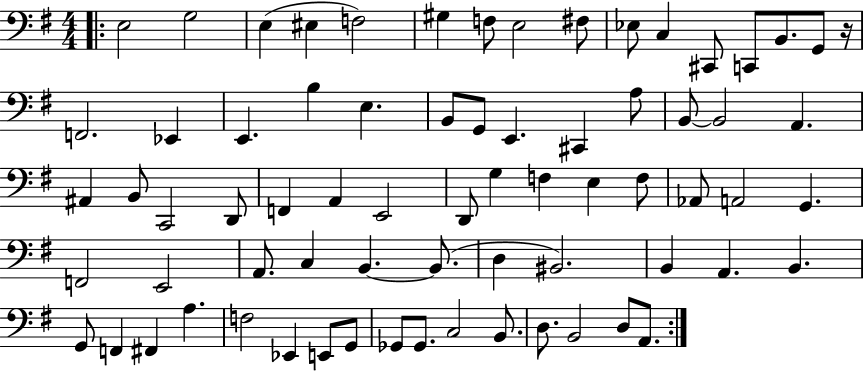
X:1
T:
M:4/4
L:1/8
K:G clef=bass
|: E,4 G,4 | (E,2 ^E,2 =F,4) | ^G,2 =F, E,4 ^F, | _E, C,2 ^C,, =C,, B,,3/2 G,, z/2 |
=F,,6 _E,,2 | E,,3 B,2 E,3 | B,, G,, E,,3 ^C,,2 A, | B,,- B,,4 A,,3 |
^A,,2 B,, C,,4 D,, | =F,,2 A,,2 E,,4 | D,, G,2 =F,2 E,2 =F, | _A,, =A,,4 G,,3 |
=F,,4 E,,4 | A,,3/2 C,2 B,,3- (B,,3/2 | D,2 ^B,,6) | B,,2 A,,3 B,,3 |
G,, =F,,2 ^F,,2 A,3 | =F,4 _E,,2 =E,, G,, | _G,, _G,,3/2 C,4 B,,3/2 | D,3/2 B,,4 D, A,,3/2 :|